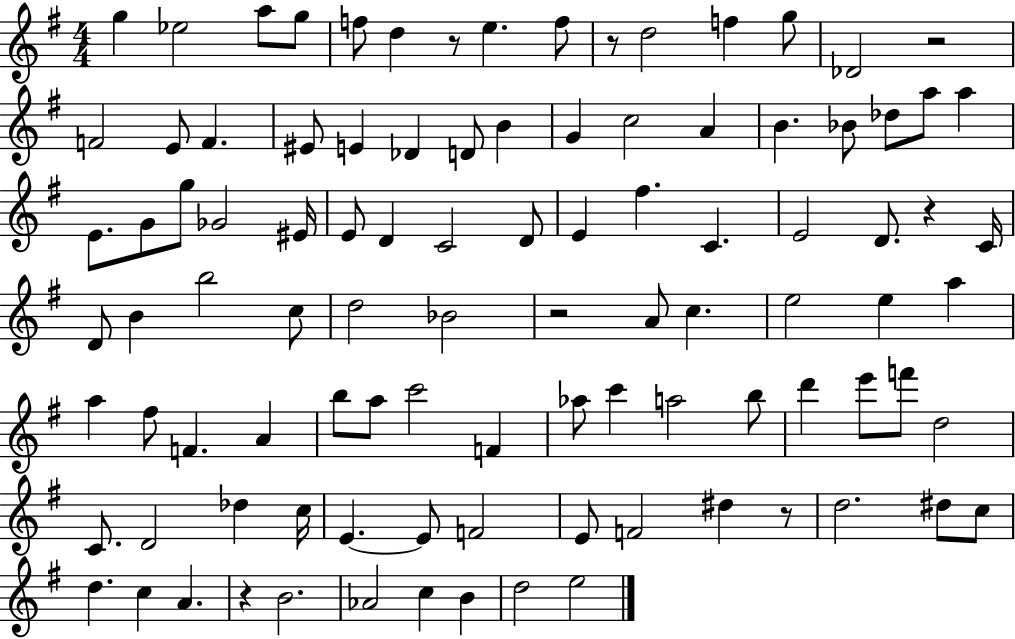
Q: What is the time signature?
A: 4/4